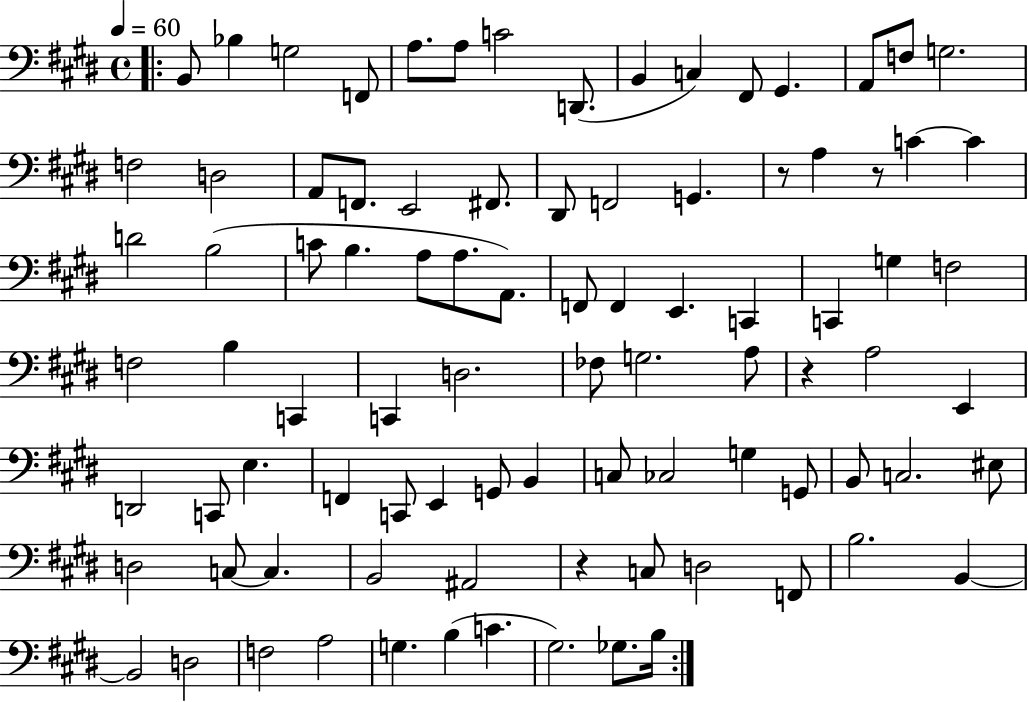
{
  \clef bass
  \time 4/4
  \defaultTimeSignature
  \key e \major
  \tempo 4 = 60
  \repeat volta 2 { \bar ".|:" b,8 bes4 g2 f,8 | a8. a8 c'2 d,8.( | b,4 c4) fis,8 gis,4. | a,8 f8 g2. | \break f2 d2 | a,8 f,8. e,2 fis,8. | dis,8 f,2 g,4. | r8 a4 r8 c'4~ c'4 | \break d'2 b2( | c'8 b4. a8 a8. a,8.) | f,8 f,4 e,4. c,4 | c,4 g4 f2 | \break f2 b4 c,4 | c,4 d2. | fes8 g2. a8 | r4 a2 e,4 | \break d,2 c,8 e4. | f,4 c,8 e,4 g,8 b,4 | c8 ces2 g4 g,8 | b,8 c2. eis8 | \break d2 c8~ c4. | b,2 ais,2 | r4 c8 d2 f,8 | b2. b,4~ | \break b,2 d2 | f2 a2 | g4. b4( c'4. | gis2.) ges8. b16 | \break }
}